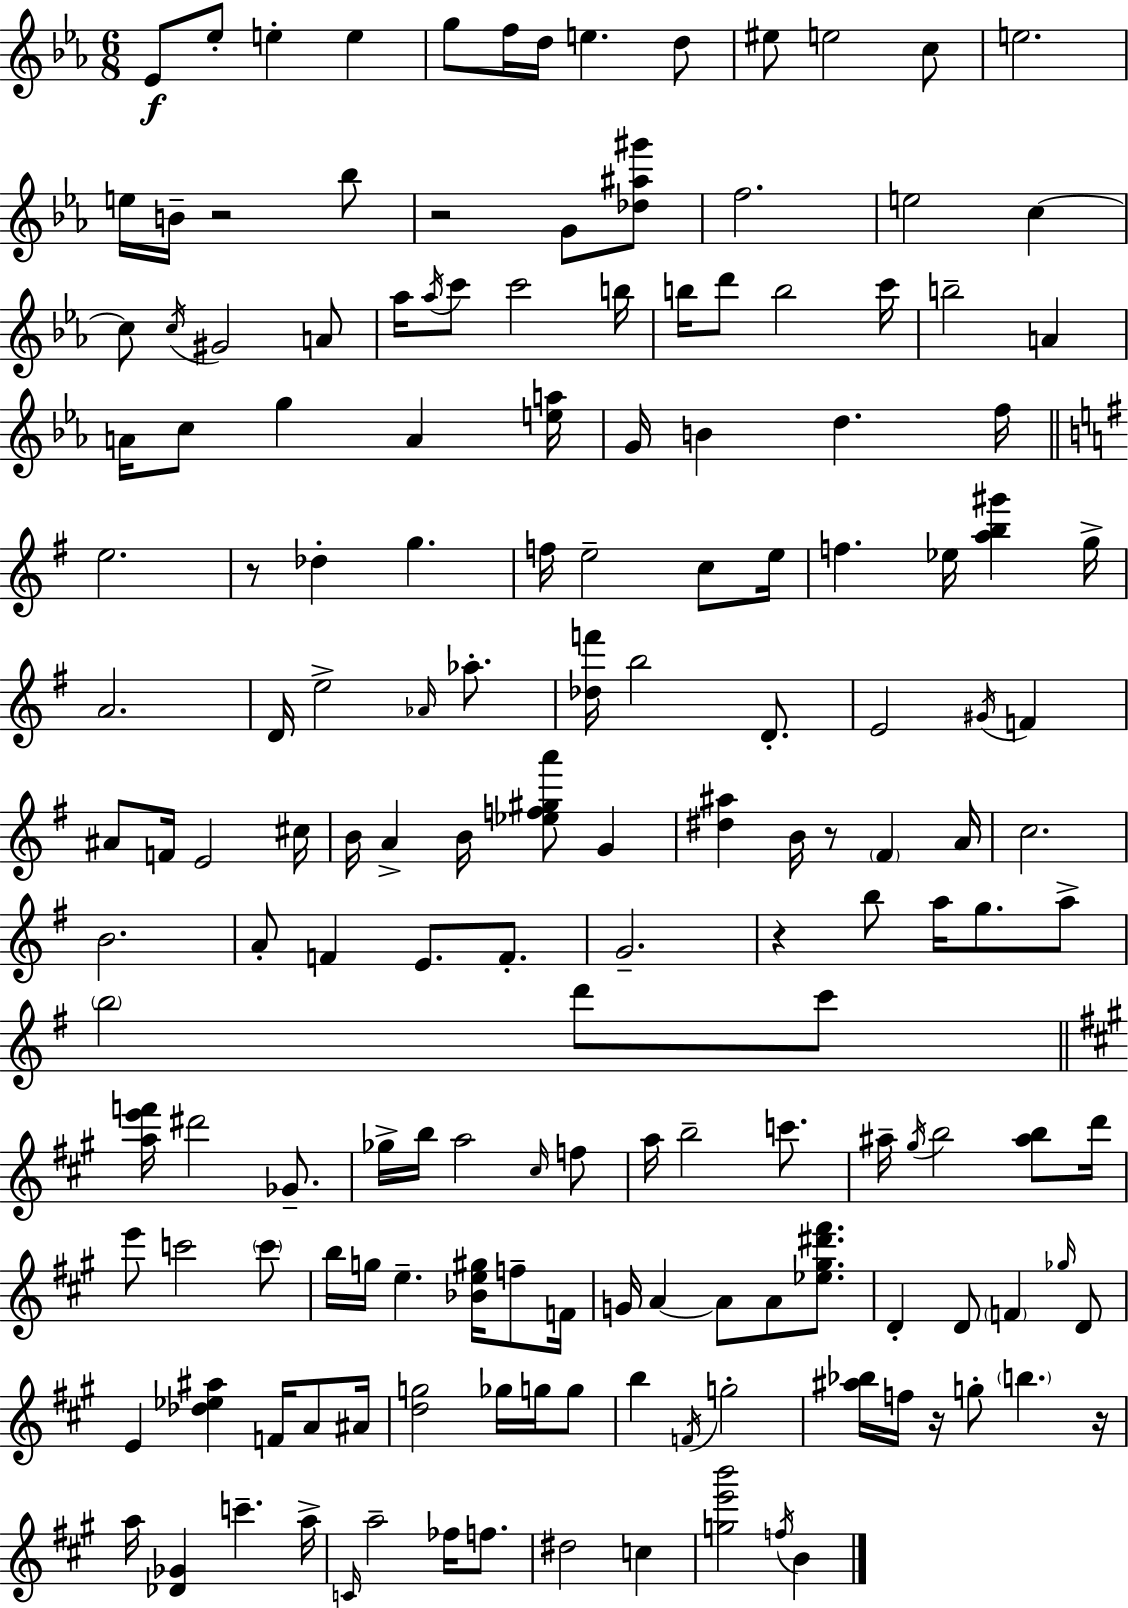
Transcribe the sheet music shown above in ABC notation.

X:1
T:
M:6/8
L:1/8
K:Eb
!f!E .e .=e2 =e2 | g f/2 d/2 =e3 d | ^e =e4 c | =e6 |
=e/2 !tenuto!=B/2 z4 _b | z4 G [_d^a^g'] | f6 | =e4 c2- |
c {/c/2} ^G4 =A | a/2 {/a/2} c' c'4 =b/2 | =b/2 d' =b4 c'/2 | !tenuto!=b4 =A2 |
=A/2 c g2 =A2 [=e=a]/2 | G/2 =B2 d3 f/2 ||
K:G
e6 | z ._d2 g3 | =f/2 !tenuto!e4 c e/2 | =f3 _e/2 [ab^g']2 !accent!=g/2 |
A6 | D/2 !accent!e4 {_A/2} ._a3/2 | [_d=f']/2 b4 .=D3/2 | E4 {/^G/2} =F2 |
^A =F/2 E4 ^c/2 | B/2 !accent!A2 B/2 [_e=f^ga'] =G2 | [^d^a]2 B/2 z F2 =A/2 | c6 |
B6 | .A =F2 E3/2 .=F3/2 | !tenuto!G6 | z2 b a/2 g3/2 !accent!a |
b4 d' c' ||
K:A
[ae'=f']/2 ^d'4 !tenuto!_G3/2 | !accent!_g/2 b/2 a4 {c/2} =f | a/2 !tenuto!b4 =c'3/2 | !tenuto!^a/2 {/g/2} b4 [^ab] d'/2 |
e' =c'4 =c' | b/2 =g/2 !tenuto!e3 [_Be^g]/2 !tenuto!=f =F/2 | =G/2 A2- A A [_e^g^d'f']3/2 | .D2 D =F2 {_g/2} D |
E2 [_d_e^a]2 =F/2 =A ^A/2 | [d=g]4 _g/2 =g/2 =g | b2 {/=F/2} .=g4 | [^a_b]/2 =f/2 z/2 .=g =b3 z/2 |
a/2 [_D_G]2 !tenuto!=c'3 !accent!a/2 | {=C/2} !tenuto!a4 _f/2 =f3/2 | ^d4 =c2 | [=ge'b']4 {/=f/2} B2 |]